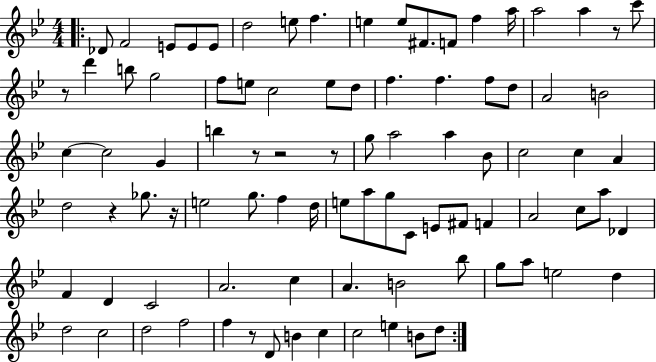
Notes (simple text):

Db4/e F4/h E4/e E4/e E4/e D5/h E5/e F5/q. E5/q E5/e F#4/e. F4/e F5/q A5/s A5/h A5/q R/e C6/e R/e D6/q B5/e G5/h F5/e E5/e C5/h E5/e D5/e F5/q. F5/q. F5/e D5/e A4/h B4/h C5/q C5/h G4/q B5/q R/e R/h R/e G5/e A5/h A5/q Bb4/e C5/h C5/q A4/q D5/h R/q Gb5/e. R/s E5/h G5/e. F5/q D5/s E5/e A5/e G5/e C4/e E4/e F#4/e F4/q A4/h C5/e A5/e Db4/q F4/q D4/q C4/h A4/h. C5/q A4/q. B4/h Bb5/e G5/e A5/e E5/h D5/q D5/h C5/h D5/h F5/h F5/q R/e D4/e B4/q C5/q C5/h E5/q B4/e D5/e